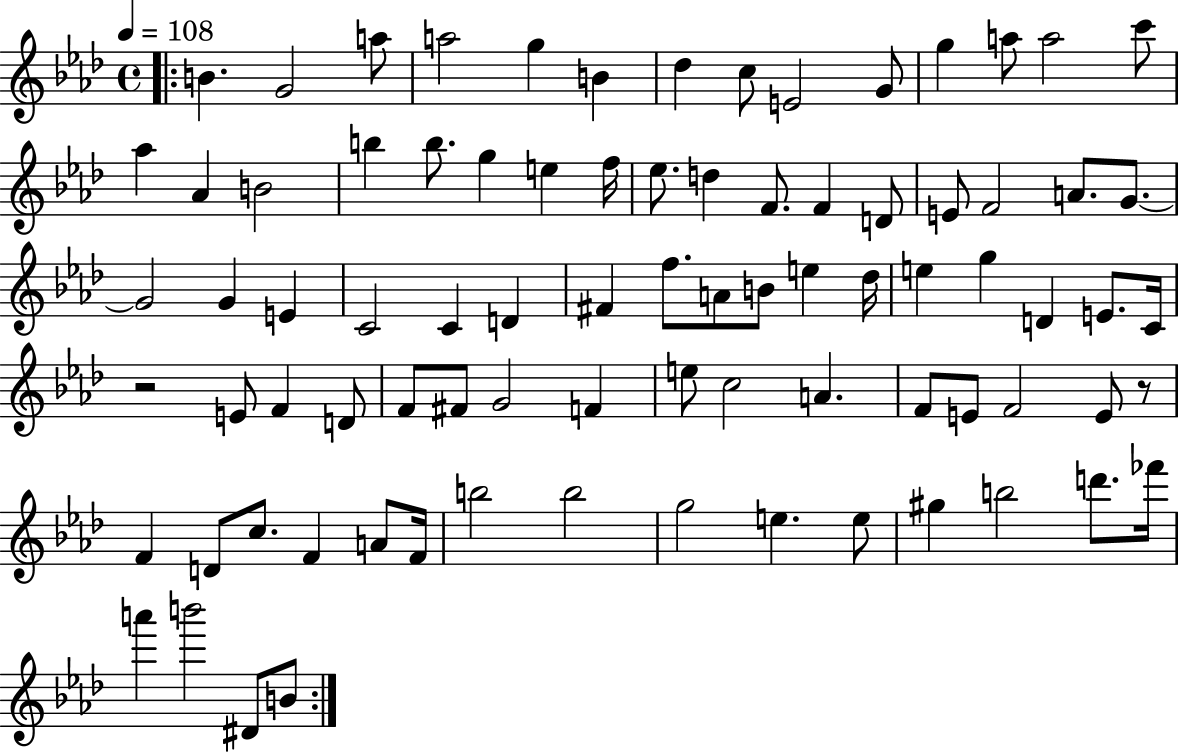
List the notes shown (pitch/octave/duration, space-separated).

B4/q. G4/h A5/e A5/h G5/q B4/q Db5/q C5/e E4/h G4/e G5/q A5/e A5/h C6/e Ab5/q Ab4/q B4/h B5/q B5/e. G5/q E5/q F5/s Eb5/e. D5/q F4/e. F4/q D4/e E4/e F4/h A4/e. G4/e. G4/h G4/q E4/q C4/h C4/q D4/q F#4/q F5/e. A4/e B4/e E5/q Db5/s E5/q G5/q D4/q E4/e. C4/s R/h E4/e F4/q D4/e F4/e F#4/e G4/h F4/q E5/e C5/h A4/q. F4/e E4/e F4/h E4/e R/e F4/q D4/e C5/e. F4/q A4/e F4/s B5/h B5/h G5/h E5/q. E5/e G#5/q B5/h D6/e. Fb6/s A6/q B6/h D#4/e B4/e